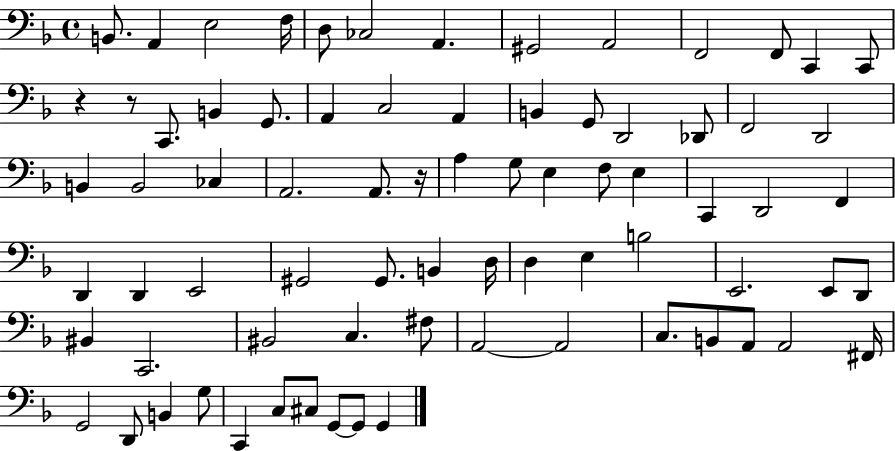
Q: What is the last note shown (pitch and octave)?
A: G2